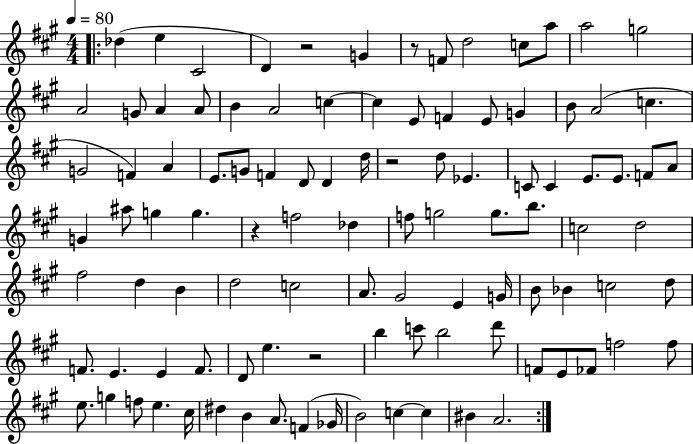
Db5/q E5/q C#4/h D4/q R/h G4/q R/e F4/e D5/h C5/e A5/e A5/h G5/h A4/h G4/e A4/q A4/e B4/q A4/h C5/q C5/q E4/e F4/q E4/e G4/q B4/e A4/h C5/q. G4/h F4/q A4/q E4/e. G4/e F4/q D4/e D4/q D5/s R/h D5/e Eb4/q. C4/e C4/q E4/e. E4/e. F4/e A4/e G4/q A#5/e G5/q G5/q. R/q F5/h Db5/q F5/e G5/h G5/e. B5/e. C5/h D5/h F#5/h D5/q B4/q D5/h C5/h A4/e. G#4/h E4/q G4/s B4/e Bb4/q C5/h D5/e F4/e. E4/q. E4/q F4/e. D4/e E5/q. R/h B5/q C6/e B5/h D6/e F4/e E4/e Fb4/e F5/h F5/e E5/e. G5/q F5/e E5/q. C#5/s D#5/q B4/q A4/e. F4/q Gb4/s B4/h C5/q C5/q B#4/q A4/h.